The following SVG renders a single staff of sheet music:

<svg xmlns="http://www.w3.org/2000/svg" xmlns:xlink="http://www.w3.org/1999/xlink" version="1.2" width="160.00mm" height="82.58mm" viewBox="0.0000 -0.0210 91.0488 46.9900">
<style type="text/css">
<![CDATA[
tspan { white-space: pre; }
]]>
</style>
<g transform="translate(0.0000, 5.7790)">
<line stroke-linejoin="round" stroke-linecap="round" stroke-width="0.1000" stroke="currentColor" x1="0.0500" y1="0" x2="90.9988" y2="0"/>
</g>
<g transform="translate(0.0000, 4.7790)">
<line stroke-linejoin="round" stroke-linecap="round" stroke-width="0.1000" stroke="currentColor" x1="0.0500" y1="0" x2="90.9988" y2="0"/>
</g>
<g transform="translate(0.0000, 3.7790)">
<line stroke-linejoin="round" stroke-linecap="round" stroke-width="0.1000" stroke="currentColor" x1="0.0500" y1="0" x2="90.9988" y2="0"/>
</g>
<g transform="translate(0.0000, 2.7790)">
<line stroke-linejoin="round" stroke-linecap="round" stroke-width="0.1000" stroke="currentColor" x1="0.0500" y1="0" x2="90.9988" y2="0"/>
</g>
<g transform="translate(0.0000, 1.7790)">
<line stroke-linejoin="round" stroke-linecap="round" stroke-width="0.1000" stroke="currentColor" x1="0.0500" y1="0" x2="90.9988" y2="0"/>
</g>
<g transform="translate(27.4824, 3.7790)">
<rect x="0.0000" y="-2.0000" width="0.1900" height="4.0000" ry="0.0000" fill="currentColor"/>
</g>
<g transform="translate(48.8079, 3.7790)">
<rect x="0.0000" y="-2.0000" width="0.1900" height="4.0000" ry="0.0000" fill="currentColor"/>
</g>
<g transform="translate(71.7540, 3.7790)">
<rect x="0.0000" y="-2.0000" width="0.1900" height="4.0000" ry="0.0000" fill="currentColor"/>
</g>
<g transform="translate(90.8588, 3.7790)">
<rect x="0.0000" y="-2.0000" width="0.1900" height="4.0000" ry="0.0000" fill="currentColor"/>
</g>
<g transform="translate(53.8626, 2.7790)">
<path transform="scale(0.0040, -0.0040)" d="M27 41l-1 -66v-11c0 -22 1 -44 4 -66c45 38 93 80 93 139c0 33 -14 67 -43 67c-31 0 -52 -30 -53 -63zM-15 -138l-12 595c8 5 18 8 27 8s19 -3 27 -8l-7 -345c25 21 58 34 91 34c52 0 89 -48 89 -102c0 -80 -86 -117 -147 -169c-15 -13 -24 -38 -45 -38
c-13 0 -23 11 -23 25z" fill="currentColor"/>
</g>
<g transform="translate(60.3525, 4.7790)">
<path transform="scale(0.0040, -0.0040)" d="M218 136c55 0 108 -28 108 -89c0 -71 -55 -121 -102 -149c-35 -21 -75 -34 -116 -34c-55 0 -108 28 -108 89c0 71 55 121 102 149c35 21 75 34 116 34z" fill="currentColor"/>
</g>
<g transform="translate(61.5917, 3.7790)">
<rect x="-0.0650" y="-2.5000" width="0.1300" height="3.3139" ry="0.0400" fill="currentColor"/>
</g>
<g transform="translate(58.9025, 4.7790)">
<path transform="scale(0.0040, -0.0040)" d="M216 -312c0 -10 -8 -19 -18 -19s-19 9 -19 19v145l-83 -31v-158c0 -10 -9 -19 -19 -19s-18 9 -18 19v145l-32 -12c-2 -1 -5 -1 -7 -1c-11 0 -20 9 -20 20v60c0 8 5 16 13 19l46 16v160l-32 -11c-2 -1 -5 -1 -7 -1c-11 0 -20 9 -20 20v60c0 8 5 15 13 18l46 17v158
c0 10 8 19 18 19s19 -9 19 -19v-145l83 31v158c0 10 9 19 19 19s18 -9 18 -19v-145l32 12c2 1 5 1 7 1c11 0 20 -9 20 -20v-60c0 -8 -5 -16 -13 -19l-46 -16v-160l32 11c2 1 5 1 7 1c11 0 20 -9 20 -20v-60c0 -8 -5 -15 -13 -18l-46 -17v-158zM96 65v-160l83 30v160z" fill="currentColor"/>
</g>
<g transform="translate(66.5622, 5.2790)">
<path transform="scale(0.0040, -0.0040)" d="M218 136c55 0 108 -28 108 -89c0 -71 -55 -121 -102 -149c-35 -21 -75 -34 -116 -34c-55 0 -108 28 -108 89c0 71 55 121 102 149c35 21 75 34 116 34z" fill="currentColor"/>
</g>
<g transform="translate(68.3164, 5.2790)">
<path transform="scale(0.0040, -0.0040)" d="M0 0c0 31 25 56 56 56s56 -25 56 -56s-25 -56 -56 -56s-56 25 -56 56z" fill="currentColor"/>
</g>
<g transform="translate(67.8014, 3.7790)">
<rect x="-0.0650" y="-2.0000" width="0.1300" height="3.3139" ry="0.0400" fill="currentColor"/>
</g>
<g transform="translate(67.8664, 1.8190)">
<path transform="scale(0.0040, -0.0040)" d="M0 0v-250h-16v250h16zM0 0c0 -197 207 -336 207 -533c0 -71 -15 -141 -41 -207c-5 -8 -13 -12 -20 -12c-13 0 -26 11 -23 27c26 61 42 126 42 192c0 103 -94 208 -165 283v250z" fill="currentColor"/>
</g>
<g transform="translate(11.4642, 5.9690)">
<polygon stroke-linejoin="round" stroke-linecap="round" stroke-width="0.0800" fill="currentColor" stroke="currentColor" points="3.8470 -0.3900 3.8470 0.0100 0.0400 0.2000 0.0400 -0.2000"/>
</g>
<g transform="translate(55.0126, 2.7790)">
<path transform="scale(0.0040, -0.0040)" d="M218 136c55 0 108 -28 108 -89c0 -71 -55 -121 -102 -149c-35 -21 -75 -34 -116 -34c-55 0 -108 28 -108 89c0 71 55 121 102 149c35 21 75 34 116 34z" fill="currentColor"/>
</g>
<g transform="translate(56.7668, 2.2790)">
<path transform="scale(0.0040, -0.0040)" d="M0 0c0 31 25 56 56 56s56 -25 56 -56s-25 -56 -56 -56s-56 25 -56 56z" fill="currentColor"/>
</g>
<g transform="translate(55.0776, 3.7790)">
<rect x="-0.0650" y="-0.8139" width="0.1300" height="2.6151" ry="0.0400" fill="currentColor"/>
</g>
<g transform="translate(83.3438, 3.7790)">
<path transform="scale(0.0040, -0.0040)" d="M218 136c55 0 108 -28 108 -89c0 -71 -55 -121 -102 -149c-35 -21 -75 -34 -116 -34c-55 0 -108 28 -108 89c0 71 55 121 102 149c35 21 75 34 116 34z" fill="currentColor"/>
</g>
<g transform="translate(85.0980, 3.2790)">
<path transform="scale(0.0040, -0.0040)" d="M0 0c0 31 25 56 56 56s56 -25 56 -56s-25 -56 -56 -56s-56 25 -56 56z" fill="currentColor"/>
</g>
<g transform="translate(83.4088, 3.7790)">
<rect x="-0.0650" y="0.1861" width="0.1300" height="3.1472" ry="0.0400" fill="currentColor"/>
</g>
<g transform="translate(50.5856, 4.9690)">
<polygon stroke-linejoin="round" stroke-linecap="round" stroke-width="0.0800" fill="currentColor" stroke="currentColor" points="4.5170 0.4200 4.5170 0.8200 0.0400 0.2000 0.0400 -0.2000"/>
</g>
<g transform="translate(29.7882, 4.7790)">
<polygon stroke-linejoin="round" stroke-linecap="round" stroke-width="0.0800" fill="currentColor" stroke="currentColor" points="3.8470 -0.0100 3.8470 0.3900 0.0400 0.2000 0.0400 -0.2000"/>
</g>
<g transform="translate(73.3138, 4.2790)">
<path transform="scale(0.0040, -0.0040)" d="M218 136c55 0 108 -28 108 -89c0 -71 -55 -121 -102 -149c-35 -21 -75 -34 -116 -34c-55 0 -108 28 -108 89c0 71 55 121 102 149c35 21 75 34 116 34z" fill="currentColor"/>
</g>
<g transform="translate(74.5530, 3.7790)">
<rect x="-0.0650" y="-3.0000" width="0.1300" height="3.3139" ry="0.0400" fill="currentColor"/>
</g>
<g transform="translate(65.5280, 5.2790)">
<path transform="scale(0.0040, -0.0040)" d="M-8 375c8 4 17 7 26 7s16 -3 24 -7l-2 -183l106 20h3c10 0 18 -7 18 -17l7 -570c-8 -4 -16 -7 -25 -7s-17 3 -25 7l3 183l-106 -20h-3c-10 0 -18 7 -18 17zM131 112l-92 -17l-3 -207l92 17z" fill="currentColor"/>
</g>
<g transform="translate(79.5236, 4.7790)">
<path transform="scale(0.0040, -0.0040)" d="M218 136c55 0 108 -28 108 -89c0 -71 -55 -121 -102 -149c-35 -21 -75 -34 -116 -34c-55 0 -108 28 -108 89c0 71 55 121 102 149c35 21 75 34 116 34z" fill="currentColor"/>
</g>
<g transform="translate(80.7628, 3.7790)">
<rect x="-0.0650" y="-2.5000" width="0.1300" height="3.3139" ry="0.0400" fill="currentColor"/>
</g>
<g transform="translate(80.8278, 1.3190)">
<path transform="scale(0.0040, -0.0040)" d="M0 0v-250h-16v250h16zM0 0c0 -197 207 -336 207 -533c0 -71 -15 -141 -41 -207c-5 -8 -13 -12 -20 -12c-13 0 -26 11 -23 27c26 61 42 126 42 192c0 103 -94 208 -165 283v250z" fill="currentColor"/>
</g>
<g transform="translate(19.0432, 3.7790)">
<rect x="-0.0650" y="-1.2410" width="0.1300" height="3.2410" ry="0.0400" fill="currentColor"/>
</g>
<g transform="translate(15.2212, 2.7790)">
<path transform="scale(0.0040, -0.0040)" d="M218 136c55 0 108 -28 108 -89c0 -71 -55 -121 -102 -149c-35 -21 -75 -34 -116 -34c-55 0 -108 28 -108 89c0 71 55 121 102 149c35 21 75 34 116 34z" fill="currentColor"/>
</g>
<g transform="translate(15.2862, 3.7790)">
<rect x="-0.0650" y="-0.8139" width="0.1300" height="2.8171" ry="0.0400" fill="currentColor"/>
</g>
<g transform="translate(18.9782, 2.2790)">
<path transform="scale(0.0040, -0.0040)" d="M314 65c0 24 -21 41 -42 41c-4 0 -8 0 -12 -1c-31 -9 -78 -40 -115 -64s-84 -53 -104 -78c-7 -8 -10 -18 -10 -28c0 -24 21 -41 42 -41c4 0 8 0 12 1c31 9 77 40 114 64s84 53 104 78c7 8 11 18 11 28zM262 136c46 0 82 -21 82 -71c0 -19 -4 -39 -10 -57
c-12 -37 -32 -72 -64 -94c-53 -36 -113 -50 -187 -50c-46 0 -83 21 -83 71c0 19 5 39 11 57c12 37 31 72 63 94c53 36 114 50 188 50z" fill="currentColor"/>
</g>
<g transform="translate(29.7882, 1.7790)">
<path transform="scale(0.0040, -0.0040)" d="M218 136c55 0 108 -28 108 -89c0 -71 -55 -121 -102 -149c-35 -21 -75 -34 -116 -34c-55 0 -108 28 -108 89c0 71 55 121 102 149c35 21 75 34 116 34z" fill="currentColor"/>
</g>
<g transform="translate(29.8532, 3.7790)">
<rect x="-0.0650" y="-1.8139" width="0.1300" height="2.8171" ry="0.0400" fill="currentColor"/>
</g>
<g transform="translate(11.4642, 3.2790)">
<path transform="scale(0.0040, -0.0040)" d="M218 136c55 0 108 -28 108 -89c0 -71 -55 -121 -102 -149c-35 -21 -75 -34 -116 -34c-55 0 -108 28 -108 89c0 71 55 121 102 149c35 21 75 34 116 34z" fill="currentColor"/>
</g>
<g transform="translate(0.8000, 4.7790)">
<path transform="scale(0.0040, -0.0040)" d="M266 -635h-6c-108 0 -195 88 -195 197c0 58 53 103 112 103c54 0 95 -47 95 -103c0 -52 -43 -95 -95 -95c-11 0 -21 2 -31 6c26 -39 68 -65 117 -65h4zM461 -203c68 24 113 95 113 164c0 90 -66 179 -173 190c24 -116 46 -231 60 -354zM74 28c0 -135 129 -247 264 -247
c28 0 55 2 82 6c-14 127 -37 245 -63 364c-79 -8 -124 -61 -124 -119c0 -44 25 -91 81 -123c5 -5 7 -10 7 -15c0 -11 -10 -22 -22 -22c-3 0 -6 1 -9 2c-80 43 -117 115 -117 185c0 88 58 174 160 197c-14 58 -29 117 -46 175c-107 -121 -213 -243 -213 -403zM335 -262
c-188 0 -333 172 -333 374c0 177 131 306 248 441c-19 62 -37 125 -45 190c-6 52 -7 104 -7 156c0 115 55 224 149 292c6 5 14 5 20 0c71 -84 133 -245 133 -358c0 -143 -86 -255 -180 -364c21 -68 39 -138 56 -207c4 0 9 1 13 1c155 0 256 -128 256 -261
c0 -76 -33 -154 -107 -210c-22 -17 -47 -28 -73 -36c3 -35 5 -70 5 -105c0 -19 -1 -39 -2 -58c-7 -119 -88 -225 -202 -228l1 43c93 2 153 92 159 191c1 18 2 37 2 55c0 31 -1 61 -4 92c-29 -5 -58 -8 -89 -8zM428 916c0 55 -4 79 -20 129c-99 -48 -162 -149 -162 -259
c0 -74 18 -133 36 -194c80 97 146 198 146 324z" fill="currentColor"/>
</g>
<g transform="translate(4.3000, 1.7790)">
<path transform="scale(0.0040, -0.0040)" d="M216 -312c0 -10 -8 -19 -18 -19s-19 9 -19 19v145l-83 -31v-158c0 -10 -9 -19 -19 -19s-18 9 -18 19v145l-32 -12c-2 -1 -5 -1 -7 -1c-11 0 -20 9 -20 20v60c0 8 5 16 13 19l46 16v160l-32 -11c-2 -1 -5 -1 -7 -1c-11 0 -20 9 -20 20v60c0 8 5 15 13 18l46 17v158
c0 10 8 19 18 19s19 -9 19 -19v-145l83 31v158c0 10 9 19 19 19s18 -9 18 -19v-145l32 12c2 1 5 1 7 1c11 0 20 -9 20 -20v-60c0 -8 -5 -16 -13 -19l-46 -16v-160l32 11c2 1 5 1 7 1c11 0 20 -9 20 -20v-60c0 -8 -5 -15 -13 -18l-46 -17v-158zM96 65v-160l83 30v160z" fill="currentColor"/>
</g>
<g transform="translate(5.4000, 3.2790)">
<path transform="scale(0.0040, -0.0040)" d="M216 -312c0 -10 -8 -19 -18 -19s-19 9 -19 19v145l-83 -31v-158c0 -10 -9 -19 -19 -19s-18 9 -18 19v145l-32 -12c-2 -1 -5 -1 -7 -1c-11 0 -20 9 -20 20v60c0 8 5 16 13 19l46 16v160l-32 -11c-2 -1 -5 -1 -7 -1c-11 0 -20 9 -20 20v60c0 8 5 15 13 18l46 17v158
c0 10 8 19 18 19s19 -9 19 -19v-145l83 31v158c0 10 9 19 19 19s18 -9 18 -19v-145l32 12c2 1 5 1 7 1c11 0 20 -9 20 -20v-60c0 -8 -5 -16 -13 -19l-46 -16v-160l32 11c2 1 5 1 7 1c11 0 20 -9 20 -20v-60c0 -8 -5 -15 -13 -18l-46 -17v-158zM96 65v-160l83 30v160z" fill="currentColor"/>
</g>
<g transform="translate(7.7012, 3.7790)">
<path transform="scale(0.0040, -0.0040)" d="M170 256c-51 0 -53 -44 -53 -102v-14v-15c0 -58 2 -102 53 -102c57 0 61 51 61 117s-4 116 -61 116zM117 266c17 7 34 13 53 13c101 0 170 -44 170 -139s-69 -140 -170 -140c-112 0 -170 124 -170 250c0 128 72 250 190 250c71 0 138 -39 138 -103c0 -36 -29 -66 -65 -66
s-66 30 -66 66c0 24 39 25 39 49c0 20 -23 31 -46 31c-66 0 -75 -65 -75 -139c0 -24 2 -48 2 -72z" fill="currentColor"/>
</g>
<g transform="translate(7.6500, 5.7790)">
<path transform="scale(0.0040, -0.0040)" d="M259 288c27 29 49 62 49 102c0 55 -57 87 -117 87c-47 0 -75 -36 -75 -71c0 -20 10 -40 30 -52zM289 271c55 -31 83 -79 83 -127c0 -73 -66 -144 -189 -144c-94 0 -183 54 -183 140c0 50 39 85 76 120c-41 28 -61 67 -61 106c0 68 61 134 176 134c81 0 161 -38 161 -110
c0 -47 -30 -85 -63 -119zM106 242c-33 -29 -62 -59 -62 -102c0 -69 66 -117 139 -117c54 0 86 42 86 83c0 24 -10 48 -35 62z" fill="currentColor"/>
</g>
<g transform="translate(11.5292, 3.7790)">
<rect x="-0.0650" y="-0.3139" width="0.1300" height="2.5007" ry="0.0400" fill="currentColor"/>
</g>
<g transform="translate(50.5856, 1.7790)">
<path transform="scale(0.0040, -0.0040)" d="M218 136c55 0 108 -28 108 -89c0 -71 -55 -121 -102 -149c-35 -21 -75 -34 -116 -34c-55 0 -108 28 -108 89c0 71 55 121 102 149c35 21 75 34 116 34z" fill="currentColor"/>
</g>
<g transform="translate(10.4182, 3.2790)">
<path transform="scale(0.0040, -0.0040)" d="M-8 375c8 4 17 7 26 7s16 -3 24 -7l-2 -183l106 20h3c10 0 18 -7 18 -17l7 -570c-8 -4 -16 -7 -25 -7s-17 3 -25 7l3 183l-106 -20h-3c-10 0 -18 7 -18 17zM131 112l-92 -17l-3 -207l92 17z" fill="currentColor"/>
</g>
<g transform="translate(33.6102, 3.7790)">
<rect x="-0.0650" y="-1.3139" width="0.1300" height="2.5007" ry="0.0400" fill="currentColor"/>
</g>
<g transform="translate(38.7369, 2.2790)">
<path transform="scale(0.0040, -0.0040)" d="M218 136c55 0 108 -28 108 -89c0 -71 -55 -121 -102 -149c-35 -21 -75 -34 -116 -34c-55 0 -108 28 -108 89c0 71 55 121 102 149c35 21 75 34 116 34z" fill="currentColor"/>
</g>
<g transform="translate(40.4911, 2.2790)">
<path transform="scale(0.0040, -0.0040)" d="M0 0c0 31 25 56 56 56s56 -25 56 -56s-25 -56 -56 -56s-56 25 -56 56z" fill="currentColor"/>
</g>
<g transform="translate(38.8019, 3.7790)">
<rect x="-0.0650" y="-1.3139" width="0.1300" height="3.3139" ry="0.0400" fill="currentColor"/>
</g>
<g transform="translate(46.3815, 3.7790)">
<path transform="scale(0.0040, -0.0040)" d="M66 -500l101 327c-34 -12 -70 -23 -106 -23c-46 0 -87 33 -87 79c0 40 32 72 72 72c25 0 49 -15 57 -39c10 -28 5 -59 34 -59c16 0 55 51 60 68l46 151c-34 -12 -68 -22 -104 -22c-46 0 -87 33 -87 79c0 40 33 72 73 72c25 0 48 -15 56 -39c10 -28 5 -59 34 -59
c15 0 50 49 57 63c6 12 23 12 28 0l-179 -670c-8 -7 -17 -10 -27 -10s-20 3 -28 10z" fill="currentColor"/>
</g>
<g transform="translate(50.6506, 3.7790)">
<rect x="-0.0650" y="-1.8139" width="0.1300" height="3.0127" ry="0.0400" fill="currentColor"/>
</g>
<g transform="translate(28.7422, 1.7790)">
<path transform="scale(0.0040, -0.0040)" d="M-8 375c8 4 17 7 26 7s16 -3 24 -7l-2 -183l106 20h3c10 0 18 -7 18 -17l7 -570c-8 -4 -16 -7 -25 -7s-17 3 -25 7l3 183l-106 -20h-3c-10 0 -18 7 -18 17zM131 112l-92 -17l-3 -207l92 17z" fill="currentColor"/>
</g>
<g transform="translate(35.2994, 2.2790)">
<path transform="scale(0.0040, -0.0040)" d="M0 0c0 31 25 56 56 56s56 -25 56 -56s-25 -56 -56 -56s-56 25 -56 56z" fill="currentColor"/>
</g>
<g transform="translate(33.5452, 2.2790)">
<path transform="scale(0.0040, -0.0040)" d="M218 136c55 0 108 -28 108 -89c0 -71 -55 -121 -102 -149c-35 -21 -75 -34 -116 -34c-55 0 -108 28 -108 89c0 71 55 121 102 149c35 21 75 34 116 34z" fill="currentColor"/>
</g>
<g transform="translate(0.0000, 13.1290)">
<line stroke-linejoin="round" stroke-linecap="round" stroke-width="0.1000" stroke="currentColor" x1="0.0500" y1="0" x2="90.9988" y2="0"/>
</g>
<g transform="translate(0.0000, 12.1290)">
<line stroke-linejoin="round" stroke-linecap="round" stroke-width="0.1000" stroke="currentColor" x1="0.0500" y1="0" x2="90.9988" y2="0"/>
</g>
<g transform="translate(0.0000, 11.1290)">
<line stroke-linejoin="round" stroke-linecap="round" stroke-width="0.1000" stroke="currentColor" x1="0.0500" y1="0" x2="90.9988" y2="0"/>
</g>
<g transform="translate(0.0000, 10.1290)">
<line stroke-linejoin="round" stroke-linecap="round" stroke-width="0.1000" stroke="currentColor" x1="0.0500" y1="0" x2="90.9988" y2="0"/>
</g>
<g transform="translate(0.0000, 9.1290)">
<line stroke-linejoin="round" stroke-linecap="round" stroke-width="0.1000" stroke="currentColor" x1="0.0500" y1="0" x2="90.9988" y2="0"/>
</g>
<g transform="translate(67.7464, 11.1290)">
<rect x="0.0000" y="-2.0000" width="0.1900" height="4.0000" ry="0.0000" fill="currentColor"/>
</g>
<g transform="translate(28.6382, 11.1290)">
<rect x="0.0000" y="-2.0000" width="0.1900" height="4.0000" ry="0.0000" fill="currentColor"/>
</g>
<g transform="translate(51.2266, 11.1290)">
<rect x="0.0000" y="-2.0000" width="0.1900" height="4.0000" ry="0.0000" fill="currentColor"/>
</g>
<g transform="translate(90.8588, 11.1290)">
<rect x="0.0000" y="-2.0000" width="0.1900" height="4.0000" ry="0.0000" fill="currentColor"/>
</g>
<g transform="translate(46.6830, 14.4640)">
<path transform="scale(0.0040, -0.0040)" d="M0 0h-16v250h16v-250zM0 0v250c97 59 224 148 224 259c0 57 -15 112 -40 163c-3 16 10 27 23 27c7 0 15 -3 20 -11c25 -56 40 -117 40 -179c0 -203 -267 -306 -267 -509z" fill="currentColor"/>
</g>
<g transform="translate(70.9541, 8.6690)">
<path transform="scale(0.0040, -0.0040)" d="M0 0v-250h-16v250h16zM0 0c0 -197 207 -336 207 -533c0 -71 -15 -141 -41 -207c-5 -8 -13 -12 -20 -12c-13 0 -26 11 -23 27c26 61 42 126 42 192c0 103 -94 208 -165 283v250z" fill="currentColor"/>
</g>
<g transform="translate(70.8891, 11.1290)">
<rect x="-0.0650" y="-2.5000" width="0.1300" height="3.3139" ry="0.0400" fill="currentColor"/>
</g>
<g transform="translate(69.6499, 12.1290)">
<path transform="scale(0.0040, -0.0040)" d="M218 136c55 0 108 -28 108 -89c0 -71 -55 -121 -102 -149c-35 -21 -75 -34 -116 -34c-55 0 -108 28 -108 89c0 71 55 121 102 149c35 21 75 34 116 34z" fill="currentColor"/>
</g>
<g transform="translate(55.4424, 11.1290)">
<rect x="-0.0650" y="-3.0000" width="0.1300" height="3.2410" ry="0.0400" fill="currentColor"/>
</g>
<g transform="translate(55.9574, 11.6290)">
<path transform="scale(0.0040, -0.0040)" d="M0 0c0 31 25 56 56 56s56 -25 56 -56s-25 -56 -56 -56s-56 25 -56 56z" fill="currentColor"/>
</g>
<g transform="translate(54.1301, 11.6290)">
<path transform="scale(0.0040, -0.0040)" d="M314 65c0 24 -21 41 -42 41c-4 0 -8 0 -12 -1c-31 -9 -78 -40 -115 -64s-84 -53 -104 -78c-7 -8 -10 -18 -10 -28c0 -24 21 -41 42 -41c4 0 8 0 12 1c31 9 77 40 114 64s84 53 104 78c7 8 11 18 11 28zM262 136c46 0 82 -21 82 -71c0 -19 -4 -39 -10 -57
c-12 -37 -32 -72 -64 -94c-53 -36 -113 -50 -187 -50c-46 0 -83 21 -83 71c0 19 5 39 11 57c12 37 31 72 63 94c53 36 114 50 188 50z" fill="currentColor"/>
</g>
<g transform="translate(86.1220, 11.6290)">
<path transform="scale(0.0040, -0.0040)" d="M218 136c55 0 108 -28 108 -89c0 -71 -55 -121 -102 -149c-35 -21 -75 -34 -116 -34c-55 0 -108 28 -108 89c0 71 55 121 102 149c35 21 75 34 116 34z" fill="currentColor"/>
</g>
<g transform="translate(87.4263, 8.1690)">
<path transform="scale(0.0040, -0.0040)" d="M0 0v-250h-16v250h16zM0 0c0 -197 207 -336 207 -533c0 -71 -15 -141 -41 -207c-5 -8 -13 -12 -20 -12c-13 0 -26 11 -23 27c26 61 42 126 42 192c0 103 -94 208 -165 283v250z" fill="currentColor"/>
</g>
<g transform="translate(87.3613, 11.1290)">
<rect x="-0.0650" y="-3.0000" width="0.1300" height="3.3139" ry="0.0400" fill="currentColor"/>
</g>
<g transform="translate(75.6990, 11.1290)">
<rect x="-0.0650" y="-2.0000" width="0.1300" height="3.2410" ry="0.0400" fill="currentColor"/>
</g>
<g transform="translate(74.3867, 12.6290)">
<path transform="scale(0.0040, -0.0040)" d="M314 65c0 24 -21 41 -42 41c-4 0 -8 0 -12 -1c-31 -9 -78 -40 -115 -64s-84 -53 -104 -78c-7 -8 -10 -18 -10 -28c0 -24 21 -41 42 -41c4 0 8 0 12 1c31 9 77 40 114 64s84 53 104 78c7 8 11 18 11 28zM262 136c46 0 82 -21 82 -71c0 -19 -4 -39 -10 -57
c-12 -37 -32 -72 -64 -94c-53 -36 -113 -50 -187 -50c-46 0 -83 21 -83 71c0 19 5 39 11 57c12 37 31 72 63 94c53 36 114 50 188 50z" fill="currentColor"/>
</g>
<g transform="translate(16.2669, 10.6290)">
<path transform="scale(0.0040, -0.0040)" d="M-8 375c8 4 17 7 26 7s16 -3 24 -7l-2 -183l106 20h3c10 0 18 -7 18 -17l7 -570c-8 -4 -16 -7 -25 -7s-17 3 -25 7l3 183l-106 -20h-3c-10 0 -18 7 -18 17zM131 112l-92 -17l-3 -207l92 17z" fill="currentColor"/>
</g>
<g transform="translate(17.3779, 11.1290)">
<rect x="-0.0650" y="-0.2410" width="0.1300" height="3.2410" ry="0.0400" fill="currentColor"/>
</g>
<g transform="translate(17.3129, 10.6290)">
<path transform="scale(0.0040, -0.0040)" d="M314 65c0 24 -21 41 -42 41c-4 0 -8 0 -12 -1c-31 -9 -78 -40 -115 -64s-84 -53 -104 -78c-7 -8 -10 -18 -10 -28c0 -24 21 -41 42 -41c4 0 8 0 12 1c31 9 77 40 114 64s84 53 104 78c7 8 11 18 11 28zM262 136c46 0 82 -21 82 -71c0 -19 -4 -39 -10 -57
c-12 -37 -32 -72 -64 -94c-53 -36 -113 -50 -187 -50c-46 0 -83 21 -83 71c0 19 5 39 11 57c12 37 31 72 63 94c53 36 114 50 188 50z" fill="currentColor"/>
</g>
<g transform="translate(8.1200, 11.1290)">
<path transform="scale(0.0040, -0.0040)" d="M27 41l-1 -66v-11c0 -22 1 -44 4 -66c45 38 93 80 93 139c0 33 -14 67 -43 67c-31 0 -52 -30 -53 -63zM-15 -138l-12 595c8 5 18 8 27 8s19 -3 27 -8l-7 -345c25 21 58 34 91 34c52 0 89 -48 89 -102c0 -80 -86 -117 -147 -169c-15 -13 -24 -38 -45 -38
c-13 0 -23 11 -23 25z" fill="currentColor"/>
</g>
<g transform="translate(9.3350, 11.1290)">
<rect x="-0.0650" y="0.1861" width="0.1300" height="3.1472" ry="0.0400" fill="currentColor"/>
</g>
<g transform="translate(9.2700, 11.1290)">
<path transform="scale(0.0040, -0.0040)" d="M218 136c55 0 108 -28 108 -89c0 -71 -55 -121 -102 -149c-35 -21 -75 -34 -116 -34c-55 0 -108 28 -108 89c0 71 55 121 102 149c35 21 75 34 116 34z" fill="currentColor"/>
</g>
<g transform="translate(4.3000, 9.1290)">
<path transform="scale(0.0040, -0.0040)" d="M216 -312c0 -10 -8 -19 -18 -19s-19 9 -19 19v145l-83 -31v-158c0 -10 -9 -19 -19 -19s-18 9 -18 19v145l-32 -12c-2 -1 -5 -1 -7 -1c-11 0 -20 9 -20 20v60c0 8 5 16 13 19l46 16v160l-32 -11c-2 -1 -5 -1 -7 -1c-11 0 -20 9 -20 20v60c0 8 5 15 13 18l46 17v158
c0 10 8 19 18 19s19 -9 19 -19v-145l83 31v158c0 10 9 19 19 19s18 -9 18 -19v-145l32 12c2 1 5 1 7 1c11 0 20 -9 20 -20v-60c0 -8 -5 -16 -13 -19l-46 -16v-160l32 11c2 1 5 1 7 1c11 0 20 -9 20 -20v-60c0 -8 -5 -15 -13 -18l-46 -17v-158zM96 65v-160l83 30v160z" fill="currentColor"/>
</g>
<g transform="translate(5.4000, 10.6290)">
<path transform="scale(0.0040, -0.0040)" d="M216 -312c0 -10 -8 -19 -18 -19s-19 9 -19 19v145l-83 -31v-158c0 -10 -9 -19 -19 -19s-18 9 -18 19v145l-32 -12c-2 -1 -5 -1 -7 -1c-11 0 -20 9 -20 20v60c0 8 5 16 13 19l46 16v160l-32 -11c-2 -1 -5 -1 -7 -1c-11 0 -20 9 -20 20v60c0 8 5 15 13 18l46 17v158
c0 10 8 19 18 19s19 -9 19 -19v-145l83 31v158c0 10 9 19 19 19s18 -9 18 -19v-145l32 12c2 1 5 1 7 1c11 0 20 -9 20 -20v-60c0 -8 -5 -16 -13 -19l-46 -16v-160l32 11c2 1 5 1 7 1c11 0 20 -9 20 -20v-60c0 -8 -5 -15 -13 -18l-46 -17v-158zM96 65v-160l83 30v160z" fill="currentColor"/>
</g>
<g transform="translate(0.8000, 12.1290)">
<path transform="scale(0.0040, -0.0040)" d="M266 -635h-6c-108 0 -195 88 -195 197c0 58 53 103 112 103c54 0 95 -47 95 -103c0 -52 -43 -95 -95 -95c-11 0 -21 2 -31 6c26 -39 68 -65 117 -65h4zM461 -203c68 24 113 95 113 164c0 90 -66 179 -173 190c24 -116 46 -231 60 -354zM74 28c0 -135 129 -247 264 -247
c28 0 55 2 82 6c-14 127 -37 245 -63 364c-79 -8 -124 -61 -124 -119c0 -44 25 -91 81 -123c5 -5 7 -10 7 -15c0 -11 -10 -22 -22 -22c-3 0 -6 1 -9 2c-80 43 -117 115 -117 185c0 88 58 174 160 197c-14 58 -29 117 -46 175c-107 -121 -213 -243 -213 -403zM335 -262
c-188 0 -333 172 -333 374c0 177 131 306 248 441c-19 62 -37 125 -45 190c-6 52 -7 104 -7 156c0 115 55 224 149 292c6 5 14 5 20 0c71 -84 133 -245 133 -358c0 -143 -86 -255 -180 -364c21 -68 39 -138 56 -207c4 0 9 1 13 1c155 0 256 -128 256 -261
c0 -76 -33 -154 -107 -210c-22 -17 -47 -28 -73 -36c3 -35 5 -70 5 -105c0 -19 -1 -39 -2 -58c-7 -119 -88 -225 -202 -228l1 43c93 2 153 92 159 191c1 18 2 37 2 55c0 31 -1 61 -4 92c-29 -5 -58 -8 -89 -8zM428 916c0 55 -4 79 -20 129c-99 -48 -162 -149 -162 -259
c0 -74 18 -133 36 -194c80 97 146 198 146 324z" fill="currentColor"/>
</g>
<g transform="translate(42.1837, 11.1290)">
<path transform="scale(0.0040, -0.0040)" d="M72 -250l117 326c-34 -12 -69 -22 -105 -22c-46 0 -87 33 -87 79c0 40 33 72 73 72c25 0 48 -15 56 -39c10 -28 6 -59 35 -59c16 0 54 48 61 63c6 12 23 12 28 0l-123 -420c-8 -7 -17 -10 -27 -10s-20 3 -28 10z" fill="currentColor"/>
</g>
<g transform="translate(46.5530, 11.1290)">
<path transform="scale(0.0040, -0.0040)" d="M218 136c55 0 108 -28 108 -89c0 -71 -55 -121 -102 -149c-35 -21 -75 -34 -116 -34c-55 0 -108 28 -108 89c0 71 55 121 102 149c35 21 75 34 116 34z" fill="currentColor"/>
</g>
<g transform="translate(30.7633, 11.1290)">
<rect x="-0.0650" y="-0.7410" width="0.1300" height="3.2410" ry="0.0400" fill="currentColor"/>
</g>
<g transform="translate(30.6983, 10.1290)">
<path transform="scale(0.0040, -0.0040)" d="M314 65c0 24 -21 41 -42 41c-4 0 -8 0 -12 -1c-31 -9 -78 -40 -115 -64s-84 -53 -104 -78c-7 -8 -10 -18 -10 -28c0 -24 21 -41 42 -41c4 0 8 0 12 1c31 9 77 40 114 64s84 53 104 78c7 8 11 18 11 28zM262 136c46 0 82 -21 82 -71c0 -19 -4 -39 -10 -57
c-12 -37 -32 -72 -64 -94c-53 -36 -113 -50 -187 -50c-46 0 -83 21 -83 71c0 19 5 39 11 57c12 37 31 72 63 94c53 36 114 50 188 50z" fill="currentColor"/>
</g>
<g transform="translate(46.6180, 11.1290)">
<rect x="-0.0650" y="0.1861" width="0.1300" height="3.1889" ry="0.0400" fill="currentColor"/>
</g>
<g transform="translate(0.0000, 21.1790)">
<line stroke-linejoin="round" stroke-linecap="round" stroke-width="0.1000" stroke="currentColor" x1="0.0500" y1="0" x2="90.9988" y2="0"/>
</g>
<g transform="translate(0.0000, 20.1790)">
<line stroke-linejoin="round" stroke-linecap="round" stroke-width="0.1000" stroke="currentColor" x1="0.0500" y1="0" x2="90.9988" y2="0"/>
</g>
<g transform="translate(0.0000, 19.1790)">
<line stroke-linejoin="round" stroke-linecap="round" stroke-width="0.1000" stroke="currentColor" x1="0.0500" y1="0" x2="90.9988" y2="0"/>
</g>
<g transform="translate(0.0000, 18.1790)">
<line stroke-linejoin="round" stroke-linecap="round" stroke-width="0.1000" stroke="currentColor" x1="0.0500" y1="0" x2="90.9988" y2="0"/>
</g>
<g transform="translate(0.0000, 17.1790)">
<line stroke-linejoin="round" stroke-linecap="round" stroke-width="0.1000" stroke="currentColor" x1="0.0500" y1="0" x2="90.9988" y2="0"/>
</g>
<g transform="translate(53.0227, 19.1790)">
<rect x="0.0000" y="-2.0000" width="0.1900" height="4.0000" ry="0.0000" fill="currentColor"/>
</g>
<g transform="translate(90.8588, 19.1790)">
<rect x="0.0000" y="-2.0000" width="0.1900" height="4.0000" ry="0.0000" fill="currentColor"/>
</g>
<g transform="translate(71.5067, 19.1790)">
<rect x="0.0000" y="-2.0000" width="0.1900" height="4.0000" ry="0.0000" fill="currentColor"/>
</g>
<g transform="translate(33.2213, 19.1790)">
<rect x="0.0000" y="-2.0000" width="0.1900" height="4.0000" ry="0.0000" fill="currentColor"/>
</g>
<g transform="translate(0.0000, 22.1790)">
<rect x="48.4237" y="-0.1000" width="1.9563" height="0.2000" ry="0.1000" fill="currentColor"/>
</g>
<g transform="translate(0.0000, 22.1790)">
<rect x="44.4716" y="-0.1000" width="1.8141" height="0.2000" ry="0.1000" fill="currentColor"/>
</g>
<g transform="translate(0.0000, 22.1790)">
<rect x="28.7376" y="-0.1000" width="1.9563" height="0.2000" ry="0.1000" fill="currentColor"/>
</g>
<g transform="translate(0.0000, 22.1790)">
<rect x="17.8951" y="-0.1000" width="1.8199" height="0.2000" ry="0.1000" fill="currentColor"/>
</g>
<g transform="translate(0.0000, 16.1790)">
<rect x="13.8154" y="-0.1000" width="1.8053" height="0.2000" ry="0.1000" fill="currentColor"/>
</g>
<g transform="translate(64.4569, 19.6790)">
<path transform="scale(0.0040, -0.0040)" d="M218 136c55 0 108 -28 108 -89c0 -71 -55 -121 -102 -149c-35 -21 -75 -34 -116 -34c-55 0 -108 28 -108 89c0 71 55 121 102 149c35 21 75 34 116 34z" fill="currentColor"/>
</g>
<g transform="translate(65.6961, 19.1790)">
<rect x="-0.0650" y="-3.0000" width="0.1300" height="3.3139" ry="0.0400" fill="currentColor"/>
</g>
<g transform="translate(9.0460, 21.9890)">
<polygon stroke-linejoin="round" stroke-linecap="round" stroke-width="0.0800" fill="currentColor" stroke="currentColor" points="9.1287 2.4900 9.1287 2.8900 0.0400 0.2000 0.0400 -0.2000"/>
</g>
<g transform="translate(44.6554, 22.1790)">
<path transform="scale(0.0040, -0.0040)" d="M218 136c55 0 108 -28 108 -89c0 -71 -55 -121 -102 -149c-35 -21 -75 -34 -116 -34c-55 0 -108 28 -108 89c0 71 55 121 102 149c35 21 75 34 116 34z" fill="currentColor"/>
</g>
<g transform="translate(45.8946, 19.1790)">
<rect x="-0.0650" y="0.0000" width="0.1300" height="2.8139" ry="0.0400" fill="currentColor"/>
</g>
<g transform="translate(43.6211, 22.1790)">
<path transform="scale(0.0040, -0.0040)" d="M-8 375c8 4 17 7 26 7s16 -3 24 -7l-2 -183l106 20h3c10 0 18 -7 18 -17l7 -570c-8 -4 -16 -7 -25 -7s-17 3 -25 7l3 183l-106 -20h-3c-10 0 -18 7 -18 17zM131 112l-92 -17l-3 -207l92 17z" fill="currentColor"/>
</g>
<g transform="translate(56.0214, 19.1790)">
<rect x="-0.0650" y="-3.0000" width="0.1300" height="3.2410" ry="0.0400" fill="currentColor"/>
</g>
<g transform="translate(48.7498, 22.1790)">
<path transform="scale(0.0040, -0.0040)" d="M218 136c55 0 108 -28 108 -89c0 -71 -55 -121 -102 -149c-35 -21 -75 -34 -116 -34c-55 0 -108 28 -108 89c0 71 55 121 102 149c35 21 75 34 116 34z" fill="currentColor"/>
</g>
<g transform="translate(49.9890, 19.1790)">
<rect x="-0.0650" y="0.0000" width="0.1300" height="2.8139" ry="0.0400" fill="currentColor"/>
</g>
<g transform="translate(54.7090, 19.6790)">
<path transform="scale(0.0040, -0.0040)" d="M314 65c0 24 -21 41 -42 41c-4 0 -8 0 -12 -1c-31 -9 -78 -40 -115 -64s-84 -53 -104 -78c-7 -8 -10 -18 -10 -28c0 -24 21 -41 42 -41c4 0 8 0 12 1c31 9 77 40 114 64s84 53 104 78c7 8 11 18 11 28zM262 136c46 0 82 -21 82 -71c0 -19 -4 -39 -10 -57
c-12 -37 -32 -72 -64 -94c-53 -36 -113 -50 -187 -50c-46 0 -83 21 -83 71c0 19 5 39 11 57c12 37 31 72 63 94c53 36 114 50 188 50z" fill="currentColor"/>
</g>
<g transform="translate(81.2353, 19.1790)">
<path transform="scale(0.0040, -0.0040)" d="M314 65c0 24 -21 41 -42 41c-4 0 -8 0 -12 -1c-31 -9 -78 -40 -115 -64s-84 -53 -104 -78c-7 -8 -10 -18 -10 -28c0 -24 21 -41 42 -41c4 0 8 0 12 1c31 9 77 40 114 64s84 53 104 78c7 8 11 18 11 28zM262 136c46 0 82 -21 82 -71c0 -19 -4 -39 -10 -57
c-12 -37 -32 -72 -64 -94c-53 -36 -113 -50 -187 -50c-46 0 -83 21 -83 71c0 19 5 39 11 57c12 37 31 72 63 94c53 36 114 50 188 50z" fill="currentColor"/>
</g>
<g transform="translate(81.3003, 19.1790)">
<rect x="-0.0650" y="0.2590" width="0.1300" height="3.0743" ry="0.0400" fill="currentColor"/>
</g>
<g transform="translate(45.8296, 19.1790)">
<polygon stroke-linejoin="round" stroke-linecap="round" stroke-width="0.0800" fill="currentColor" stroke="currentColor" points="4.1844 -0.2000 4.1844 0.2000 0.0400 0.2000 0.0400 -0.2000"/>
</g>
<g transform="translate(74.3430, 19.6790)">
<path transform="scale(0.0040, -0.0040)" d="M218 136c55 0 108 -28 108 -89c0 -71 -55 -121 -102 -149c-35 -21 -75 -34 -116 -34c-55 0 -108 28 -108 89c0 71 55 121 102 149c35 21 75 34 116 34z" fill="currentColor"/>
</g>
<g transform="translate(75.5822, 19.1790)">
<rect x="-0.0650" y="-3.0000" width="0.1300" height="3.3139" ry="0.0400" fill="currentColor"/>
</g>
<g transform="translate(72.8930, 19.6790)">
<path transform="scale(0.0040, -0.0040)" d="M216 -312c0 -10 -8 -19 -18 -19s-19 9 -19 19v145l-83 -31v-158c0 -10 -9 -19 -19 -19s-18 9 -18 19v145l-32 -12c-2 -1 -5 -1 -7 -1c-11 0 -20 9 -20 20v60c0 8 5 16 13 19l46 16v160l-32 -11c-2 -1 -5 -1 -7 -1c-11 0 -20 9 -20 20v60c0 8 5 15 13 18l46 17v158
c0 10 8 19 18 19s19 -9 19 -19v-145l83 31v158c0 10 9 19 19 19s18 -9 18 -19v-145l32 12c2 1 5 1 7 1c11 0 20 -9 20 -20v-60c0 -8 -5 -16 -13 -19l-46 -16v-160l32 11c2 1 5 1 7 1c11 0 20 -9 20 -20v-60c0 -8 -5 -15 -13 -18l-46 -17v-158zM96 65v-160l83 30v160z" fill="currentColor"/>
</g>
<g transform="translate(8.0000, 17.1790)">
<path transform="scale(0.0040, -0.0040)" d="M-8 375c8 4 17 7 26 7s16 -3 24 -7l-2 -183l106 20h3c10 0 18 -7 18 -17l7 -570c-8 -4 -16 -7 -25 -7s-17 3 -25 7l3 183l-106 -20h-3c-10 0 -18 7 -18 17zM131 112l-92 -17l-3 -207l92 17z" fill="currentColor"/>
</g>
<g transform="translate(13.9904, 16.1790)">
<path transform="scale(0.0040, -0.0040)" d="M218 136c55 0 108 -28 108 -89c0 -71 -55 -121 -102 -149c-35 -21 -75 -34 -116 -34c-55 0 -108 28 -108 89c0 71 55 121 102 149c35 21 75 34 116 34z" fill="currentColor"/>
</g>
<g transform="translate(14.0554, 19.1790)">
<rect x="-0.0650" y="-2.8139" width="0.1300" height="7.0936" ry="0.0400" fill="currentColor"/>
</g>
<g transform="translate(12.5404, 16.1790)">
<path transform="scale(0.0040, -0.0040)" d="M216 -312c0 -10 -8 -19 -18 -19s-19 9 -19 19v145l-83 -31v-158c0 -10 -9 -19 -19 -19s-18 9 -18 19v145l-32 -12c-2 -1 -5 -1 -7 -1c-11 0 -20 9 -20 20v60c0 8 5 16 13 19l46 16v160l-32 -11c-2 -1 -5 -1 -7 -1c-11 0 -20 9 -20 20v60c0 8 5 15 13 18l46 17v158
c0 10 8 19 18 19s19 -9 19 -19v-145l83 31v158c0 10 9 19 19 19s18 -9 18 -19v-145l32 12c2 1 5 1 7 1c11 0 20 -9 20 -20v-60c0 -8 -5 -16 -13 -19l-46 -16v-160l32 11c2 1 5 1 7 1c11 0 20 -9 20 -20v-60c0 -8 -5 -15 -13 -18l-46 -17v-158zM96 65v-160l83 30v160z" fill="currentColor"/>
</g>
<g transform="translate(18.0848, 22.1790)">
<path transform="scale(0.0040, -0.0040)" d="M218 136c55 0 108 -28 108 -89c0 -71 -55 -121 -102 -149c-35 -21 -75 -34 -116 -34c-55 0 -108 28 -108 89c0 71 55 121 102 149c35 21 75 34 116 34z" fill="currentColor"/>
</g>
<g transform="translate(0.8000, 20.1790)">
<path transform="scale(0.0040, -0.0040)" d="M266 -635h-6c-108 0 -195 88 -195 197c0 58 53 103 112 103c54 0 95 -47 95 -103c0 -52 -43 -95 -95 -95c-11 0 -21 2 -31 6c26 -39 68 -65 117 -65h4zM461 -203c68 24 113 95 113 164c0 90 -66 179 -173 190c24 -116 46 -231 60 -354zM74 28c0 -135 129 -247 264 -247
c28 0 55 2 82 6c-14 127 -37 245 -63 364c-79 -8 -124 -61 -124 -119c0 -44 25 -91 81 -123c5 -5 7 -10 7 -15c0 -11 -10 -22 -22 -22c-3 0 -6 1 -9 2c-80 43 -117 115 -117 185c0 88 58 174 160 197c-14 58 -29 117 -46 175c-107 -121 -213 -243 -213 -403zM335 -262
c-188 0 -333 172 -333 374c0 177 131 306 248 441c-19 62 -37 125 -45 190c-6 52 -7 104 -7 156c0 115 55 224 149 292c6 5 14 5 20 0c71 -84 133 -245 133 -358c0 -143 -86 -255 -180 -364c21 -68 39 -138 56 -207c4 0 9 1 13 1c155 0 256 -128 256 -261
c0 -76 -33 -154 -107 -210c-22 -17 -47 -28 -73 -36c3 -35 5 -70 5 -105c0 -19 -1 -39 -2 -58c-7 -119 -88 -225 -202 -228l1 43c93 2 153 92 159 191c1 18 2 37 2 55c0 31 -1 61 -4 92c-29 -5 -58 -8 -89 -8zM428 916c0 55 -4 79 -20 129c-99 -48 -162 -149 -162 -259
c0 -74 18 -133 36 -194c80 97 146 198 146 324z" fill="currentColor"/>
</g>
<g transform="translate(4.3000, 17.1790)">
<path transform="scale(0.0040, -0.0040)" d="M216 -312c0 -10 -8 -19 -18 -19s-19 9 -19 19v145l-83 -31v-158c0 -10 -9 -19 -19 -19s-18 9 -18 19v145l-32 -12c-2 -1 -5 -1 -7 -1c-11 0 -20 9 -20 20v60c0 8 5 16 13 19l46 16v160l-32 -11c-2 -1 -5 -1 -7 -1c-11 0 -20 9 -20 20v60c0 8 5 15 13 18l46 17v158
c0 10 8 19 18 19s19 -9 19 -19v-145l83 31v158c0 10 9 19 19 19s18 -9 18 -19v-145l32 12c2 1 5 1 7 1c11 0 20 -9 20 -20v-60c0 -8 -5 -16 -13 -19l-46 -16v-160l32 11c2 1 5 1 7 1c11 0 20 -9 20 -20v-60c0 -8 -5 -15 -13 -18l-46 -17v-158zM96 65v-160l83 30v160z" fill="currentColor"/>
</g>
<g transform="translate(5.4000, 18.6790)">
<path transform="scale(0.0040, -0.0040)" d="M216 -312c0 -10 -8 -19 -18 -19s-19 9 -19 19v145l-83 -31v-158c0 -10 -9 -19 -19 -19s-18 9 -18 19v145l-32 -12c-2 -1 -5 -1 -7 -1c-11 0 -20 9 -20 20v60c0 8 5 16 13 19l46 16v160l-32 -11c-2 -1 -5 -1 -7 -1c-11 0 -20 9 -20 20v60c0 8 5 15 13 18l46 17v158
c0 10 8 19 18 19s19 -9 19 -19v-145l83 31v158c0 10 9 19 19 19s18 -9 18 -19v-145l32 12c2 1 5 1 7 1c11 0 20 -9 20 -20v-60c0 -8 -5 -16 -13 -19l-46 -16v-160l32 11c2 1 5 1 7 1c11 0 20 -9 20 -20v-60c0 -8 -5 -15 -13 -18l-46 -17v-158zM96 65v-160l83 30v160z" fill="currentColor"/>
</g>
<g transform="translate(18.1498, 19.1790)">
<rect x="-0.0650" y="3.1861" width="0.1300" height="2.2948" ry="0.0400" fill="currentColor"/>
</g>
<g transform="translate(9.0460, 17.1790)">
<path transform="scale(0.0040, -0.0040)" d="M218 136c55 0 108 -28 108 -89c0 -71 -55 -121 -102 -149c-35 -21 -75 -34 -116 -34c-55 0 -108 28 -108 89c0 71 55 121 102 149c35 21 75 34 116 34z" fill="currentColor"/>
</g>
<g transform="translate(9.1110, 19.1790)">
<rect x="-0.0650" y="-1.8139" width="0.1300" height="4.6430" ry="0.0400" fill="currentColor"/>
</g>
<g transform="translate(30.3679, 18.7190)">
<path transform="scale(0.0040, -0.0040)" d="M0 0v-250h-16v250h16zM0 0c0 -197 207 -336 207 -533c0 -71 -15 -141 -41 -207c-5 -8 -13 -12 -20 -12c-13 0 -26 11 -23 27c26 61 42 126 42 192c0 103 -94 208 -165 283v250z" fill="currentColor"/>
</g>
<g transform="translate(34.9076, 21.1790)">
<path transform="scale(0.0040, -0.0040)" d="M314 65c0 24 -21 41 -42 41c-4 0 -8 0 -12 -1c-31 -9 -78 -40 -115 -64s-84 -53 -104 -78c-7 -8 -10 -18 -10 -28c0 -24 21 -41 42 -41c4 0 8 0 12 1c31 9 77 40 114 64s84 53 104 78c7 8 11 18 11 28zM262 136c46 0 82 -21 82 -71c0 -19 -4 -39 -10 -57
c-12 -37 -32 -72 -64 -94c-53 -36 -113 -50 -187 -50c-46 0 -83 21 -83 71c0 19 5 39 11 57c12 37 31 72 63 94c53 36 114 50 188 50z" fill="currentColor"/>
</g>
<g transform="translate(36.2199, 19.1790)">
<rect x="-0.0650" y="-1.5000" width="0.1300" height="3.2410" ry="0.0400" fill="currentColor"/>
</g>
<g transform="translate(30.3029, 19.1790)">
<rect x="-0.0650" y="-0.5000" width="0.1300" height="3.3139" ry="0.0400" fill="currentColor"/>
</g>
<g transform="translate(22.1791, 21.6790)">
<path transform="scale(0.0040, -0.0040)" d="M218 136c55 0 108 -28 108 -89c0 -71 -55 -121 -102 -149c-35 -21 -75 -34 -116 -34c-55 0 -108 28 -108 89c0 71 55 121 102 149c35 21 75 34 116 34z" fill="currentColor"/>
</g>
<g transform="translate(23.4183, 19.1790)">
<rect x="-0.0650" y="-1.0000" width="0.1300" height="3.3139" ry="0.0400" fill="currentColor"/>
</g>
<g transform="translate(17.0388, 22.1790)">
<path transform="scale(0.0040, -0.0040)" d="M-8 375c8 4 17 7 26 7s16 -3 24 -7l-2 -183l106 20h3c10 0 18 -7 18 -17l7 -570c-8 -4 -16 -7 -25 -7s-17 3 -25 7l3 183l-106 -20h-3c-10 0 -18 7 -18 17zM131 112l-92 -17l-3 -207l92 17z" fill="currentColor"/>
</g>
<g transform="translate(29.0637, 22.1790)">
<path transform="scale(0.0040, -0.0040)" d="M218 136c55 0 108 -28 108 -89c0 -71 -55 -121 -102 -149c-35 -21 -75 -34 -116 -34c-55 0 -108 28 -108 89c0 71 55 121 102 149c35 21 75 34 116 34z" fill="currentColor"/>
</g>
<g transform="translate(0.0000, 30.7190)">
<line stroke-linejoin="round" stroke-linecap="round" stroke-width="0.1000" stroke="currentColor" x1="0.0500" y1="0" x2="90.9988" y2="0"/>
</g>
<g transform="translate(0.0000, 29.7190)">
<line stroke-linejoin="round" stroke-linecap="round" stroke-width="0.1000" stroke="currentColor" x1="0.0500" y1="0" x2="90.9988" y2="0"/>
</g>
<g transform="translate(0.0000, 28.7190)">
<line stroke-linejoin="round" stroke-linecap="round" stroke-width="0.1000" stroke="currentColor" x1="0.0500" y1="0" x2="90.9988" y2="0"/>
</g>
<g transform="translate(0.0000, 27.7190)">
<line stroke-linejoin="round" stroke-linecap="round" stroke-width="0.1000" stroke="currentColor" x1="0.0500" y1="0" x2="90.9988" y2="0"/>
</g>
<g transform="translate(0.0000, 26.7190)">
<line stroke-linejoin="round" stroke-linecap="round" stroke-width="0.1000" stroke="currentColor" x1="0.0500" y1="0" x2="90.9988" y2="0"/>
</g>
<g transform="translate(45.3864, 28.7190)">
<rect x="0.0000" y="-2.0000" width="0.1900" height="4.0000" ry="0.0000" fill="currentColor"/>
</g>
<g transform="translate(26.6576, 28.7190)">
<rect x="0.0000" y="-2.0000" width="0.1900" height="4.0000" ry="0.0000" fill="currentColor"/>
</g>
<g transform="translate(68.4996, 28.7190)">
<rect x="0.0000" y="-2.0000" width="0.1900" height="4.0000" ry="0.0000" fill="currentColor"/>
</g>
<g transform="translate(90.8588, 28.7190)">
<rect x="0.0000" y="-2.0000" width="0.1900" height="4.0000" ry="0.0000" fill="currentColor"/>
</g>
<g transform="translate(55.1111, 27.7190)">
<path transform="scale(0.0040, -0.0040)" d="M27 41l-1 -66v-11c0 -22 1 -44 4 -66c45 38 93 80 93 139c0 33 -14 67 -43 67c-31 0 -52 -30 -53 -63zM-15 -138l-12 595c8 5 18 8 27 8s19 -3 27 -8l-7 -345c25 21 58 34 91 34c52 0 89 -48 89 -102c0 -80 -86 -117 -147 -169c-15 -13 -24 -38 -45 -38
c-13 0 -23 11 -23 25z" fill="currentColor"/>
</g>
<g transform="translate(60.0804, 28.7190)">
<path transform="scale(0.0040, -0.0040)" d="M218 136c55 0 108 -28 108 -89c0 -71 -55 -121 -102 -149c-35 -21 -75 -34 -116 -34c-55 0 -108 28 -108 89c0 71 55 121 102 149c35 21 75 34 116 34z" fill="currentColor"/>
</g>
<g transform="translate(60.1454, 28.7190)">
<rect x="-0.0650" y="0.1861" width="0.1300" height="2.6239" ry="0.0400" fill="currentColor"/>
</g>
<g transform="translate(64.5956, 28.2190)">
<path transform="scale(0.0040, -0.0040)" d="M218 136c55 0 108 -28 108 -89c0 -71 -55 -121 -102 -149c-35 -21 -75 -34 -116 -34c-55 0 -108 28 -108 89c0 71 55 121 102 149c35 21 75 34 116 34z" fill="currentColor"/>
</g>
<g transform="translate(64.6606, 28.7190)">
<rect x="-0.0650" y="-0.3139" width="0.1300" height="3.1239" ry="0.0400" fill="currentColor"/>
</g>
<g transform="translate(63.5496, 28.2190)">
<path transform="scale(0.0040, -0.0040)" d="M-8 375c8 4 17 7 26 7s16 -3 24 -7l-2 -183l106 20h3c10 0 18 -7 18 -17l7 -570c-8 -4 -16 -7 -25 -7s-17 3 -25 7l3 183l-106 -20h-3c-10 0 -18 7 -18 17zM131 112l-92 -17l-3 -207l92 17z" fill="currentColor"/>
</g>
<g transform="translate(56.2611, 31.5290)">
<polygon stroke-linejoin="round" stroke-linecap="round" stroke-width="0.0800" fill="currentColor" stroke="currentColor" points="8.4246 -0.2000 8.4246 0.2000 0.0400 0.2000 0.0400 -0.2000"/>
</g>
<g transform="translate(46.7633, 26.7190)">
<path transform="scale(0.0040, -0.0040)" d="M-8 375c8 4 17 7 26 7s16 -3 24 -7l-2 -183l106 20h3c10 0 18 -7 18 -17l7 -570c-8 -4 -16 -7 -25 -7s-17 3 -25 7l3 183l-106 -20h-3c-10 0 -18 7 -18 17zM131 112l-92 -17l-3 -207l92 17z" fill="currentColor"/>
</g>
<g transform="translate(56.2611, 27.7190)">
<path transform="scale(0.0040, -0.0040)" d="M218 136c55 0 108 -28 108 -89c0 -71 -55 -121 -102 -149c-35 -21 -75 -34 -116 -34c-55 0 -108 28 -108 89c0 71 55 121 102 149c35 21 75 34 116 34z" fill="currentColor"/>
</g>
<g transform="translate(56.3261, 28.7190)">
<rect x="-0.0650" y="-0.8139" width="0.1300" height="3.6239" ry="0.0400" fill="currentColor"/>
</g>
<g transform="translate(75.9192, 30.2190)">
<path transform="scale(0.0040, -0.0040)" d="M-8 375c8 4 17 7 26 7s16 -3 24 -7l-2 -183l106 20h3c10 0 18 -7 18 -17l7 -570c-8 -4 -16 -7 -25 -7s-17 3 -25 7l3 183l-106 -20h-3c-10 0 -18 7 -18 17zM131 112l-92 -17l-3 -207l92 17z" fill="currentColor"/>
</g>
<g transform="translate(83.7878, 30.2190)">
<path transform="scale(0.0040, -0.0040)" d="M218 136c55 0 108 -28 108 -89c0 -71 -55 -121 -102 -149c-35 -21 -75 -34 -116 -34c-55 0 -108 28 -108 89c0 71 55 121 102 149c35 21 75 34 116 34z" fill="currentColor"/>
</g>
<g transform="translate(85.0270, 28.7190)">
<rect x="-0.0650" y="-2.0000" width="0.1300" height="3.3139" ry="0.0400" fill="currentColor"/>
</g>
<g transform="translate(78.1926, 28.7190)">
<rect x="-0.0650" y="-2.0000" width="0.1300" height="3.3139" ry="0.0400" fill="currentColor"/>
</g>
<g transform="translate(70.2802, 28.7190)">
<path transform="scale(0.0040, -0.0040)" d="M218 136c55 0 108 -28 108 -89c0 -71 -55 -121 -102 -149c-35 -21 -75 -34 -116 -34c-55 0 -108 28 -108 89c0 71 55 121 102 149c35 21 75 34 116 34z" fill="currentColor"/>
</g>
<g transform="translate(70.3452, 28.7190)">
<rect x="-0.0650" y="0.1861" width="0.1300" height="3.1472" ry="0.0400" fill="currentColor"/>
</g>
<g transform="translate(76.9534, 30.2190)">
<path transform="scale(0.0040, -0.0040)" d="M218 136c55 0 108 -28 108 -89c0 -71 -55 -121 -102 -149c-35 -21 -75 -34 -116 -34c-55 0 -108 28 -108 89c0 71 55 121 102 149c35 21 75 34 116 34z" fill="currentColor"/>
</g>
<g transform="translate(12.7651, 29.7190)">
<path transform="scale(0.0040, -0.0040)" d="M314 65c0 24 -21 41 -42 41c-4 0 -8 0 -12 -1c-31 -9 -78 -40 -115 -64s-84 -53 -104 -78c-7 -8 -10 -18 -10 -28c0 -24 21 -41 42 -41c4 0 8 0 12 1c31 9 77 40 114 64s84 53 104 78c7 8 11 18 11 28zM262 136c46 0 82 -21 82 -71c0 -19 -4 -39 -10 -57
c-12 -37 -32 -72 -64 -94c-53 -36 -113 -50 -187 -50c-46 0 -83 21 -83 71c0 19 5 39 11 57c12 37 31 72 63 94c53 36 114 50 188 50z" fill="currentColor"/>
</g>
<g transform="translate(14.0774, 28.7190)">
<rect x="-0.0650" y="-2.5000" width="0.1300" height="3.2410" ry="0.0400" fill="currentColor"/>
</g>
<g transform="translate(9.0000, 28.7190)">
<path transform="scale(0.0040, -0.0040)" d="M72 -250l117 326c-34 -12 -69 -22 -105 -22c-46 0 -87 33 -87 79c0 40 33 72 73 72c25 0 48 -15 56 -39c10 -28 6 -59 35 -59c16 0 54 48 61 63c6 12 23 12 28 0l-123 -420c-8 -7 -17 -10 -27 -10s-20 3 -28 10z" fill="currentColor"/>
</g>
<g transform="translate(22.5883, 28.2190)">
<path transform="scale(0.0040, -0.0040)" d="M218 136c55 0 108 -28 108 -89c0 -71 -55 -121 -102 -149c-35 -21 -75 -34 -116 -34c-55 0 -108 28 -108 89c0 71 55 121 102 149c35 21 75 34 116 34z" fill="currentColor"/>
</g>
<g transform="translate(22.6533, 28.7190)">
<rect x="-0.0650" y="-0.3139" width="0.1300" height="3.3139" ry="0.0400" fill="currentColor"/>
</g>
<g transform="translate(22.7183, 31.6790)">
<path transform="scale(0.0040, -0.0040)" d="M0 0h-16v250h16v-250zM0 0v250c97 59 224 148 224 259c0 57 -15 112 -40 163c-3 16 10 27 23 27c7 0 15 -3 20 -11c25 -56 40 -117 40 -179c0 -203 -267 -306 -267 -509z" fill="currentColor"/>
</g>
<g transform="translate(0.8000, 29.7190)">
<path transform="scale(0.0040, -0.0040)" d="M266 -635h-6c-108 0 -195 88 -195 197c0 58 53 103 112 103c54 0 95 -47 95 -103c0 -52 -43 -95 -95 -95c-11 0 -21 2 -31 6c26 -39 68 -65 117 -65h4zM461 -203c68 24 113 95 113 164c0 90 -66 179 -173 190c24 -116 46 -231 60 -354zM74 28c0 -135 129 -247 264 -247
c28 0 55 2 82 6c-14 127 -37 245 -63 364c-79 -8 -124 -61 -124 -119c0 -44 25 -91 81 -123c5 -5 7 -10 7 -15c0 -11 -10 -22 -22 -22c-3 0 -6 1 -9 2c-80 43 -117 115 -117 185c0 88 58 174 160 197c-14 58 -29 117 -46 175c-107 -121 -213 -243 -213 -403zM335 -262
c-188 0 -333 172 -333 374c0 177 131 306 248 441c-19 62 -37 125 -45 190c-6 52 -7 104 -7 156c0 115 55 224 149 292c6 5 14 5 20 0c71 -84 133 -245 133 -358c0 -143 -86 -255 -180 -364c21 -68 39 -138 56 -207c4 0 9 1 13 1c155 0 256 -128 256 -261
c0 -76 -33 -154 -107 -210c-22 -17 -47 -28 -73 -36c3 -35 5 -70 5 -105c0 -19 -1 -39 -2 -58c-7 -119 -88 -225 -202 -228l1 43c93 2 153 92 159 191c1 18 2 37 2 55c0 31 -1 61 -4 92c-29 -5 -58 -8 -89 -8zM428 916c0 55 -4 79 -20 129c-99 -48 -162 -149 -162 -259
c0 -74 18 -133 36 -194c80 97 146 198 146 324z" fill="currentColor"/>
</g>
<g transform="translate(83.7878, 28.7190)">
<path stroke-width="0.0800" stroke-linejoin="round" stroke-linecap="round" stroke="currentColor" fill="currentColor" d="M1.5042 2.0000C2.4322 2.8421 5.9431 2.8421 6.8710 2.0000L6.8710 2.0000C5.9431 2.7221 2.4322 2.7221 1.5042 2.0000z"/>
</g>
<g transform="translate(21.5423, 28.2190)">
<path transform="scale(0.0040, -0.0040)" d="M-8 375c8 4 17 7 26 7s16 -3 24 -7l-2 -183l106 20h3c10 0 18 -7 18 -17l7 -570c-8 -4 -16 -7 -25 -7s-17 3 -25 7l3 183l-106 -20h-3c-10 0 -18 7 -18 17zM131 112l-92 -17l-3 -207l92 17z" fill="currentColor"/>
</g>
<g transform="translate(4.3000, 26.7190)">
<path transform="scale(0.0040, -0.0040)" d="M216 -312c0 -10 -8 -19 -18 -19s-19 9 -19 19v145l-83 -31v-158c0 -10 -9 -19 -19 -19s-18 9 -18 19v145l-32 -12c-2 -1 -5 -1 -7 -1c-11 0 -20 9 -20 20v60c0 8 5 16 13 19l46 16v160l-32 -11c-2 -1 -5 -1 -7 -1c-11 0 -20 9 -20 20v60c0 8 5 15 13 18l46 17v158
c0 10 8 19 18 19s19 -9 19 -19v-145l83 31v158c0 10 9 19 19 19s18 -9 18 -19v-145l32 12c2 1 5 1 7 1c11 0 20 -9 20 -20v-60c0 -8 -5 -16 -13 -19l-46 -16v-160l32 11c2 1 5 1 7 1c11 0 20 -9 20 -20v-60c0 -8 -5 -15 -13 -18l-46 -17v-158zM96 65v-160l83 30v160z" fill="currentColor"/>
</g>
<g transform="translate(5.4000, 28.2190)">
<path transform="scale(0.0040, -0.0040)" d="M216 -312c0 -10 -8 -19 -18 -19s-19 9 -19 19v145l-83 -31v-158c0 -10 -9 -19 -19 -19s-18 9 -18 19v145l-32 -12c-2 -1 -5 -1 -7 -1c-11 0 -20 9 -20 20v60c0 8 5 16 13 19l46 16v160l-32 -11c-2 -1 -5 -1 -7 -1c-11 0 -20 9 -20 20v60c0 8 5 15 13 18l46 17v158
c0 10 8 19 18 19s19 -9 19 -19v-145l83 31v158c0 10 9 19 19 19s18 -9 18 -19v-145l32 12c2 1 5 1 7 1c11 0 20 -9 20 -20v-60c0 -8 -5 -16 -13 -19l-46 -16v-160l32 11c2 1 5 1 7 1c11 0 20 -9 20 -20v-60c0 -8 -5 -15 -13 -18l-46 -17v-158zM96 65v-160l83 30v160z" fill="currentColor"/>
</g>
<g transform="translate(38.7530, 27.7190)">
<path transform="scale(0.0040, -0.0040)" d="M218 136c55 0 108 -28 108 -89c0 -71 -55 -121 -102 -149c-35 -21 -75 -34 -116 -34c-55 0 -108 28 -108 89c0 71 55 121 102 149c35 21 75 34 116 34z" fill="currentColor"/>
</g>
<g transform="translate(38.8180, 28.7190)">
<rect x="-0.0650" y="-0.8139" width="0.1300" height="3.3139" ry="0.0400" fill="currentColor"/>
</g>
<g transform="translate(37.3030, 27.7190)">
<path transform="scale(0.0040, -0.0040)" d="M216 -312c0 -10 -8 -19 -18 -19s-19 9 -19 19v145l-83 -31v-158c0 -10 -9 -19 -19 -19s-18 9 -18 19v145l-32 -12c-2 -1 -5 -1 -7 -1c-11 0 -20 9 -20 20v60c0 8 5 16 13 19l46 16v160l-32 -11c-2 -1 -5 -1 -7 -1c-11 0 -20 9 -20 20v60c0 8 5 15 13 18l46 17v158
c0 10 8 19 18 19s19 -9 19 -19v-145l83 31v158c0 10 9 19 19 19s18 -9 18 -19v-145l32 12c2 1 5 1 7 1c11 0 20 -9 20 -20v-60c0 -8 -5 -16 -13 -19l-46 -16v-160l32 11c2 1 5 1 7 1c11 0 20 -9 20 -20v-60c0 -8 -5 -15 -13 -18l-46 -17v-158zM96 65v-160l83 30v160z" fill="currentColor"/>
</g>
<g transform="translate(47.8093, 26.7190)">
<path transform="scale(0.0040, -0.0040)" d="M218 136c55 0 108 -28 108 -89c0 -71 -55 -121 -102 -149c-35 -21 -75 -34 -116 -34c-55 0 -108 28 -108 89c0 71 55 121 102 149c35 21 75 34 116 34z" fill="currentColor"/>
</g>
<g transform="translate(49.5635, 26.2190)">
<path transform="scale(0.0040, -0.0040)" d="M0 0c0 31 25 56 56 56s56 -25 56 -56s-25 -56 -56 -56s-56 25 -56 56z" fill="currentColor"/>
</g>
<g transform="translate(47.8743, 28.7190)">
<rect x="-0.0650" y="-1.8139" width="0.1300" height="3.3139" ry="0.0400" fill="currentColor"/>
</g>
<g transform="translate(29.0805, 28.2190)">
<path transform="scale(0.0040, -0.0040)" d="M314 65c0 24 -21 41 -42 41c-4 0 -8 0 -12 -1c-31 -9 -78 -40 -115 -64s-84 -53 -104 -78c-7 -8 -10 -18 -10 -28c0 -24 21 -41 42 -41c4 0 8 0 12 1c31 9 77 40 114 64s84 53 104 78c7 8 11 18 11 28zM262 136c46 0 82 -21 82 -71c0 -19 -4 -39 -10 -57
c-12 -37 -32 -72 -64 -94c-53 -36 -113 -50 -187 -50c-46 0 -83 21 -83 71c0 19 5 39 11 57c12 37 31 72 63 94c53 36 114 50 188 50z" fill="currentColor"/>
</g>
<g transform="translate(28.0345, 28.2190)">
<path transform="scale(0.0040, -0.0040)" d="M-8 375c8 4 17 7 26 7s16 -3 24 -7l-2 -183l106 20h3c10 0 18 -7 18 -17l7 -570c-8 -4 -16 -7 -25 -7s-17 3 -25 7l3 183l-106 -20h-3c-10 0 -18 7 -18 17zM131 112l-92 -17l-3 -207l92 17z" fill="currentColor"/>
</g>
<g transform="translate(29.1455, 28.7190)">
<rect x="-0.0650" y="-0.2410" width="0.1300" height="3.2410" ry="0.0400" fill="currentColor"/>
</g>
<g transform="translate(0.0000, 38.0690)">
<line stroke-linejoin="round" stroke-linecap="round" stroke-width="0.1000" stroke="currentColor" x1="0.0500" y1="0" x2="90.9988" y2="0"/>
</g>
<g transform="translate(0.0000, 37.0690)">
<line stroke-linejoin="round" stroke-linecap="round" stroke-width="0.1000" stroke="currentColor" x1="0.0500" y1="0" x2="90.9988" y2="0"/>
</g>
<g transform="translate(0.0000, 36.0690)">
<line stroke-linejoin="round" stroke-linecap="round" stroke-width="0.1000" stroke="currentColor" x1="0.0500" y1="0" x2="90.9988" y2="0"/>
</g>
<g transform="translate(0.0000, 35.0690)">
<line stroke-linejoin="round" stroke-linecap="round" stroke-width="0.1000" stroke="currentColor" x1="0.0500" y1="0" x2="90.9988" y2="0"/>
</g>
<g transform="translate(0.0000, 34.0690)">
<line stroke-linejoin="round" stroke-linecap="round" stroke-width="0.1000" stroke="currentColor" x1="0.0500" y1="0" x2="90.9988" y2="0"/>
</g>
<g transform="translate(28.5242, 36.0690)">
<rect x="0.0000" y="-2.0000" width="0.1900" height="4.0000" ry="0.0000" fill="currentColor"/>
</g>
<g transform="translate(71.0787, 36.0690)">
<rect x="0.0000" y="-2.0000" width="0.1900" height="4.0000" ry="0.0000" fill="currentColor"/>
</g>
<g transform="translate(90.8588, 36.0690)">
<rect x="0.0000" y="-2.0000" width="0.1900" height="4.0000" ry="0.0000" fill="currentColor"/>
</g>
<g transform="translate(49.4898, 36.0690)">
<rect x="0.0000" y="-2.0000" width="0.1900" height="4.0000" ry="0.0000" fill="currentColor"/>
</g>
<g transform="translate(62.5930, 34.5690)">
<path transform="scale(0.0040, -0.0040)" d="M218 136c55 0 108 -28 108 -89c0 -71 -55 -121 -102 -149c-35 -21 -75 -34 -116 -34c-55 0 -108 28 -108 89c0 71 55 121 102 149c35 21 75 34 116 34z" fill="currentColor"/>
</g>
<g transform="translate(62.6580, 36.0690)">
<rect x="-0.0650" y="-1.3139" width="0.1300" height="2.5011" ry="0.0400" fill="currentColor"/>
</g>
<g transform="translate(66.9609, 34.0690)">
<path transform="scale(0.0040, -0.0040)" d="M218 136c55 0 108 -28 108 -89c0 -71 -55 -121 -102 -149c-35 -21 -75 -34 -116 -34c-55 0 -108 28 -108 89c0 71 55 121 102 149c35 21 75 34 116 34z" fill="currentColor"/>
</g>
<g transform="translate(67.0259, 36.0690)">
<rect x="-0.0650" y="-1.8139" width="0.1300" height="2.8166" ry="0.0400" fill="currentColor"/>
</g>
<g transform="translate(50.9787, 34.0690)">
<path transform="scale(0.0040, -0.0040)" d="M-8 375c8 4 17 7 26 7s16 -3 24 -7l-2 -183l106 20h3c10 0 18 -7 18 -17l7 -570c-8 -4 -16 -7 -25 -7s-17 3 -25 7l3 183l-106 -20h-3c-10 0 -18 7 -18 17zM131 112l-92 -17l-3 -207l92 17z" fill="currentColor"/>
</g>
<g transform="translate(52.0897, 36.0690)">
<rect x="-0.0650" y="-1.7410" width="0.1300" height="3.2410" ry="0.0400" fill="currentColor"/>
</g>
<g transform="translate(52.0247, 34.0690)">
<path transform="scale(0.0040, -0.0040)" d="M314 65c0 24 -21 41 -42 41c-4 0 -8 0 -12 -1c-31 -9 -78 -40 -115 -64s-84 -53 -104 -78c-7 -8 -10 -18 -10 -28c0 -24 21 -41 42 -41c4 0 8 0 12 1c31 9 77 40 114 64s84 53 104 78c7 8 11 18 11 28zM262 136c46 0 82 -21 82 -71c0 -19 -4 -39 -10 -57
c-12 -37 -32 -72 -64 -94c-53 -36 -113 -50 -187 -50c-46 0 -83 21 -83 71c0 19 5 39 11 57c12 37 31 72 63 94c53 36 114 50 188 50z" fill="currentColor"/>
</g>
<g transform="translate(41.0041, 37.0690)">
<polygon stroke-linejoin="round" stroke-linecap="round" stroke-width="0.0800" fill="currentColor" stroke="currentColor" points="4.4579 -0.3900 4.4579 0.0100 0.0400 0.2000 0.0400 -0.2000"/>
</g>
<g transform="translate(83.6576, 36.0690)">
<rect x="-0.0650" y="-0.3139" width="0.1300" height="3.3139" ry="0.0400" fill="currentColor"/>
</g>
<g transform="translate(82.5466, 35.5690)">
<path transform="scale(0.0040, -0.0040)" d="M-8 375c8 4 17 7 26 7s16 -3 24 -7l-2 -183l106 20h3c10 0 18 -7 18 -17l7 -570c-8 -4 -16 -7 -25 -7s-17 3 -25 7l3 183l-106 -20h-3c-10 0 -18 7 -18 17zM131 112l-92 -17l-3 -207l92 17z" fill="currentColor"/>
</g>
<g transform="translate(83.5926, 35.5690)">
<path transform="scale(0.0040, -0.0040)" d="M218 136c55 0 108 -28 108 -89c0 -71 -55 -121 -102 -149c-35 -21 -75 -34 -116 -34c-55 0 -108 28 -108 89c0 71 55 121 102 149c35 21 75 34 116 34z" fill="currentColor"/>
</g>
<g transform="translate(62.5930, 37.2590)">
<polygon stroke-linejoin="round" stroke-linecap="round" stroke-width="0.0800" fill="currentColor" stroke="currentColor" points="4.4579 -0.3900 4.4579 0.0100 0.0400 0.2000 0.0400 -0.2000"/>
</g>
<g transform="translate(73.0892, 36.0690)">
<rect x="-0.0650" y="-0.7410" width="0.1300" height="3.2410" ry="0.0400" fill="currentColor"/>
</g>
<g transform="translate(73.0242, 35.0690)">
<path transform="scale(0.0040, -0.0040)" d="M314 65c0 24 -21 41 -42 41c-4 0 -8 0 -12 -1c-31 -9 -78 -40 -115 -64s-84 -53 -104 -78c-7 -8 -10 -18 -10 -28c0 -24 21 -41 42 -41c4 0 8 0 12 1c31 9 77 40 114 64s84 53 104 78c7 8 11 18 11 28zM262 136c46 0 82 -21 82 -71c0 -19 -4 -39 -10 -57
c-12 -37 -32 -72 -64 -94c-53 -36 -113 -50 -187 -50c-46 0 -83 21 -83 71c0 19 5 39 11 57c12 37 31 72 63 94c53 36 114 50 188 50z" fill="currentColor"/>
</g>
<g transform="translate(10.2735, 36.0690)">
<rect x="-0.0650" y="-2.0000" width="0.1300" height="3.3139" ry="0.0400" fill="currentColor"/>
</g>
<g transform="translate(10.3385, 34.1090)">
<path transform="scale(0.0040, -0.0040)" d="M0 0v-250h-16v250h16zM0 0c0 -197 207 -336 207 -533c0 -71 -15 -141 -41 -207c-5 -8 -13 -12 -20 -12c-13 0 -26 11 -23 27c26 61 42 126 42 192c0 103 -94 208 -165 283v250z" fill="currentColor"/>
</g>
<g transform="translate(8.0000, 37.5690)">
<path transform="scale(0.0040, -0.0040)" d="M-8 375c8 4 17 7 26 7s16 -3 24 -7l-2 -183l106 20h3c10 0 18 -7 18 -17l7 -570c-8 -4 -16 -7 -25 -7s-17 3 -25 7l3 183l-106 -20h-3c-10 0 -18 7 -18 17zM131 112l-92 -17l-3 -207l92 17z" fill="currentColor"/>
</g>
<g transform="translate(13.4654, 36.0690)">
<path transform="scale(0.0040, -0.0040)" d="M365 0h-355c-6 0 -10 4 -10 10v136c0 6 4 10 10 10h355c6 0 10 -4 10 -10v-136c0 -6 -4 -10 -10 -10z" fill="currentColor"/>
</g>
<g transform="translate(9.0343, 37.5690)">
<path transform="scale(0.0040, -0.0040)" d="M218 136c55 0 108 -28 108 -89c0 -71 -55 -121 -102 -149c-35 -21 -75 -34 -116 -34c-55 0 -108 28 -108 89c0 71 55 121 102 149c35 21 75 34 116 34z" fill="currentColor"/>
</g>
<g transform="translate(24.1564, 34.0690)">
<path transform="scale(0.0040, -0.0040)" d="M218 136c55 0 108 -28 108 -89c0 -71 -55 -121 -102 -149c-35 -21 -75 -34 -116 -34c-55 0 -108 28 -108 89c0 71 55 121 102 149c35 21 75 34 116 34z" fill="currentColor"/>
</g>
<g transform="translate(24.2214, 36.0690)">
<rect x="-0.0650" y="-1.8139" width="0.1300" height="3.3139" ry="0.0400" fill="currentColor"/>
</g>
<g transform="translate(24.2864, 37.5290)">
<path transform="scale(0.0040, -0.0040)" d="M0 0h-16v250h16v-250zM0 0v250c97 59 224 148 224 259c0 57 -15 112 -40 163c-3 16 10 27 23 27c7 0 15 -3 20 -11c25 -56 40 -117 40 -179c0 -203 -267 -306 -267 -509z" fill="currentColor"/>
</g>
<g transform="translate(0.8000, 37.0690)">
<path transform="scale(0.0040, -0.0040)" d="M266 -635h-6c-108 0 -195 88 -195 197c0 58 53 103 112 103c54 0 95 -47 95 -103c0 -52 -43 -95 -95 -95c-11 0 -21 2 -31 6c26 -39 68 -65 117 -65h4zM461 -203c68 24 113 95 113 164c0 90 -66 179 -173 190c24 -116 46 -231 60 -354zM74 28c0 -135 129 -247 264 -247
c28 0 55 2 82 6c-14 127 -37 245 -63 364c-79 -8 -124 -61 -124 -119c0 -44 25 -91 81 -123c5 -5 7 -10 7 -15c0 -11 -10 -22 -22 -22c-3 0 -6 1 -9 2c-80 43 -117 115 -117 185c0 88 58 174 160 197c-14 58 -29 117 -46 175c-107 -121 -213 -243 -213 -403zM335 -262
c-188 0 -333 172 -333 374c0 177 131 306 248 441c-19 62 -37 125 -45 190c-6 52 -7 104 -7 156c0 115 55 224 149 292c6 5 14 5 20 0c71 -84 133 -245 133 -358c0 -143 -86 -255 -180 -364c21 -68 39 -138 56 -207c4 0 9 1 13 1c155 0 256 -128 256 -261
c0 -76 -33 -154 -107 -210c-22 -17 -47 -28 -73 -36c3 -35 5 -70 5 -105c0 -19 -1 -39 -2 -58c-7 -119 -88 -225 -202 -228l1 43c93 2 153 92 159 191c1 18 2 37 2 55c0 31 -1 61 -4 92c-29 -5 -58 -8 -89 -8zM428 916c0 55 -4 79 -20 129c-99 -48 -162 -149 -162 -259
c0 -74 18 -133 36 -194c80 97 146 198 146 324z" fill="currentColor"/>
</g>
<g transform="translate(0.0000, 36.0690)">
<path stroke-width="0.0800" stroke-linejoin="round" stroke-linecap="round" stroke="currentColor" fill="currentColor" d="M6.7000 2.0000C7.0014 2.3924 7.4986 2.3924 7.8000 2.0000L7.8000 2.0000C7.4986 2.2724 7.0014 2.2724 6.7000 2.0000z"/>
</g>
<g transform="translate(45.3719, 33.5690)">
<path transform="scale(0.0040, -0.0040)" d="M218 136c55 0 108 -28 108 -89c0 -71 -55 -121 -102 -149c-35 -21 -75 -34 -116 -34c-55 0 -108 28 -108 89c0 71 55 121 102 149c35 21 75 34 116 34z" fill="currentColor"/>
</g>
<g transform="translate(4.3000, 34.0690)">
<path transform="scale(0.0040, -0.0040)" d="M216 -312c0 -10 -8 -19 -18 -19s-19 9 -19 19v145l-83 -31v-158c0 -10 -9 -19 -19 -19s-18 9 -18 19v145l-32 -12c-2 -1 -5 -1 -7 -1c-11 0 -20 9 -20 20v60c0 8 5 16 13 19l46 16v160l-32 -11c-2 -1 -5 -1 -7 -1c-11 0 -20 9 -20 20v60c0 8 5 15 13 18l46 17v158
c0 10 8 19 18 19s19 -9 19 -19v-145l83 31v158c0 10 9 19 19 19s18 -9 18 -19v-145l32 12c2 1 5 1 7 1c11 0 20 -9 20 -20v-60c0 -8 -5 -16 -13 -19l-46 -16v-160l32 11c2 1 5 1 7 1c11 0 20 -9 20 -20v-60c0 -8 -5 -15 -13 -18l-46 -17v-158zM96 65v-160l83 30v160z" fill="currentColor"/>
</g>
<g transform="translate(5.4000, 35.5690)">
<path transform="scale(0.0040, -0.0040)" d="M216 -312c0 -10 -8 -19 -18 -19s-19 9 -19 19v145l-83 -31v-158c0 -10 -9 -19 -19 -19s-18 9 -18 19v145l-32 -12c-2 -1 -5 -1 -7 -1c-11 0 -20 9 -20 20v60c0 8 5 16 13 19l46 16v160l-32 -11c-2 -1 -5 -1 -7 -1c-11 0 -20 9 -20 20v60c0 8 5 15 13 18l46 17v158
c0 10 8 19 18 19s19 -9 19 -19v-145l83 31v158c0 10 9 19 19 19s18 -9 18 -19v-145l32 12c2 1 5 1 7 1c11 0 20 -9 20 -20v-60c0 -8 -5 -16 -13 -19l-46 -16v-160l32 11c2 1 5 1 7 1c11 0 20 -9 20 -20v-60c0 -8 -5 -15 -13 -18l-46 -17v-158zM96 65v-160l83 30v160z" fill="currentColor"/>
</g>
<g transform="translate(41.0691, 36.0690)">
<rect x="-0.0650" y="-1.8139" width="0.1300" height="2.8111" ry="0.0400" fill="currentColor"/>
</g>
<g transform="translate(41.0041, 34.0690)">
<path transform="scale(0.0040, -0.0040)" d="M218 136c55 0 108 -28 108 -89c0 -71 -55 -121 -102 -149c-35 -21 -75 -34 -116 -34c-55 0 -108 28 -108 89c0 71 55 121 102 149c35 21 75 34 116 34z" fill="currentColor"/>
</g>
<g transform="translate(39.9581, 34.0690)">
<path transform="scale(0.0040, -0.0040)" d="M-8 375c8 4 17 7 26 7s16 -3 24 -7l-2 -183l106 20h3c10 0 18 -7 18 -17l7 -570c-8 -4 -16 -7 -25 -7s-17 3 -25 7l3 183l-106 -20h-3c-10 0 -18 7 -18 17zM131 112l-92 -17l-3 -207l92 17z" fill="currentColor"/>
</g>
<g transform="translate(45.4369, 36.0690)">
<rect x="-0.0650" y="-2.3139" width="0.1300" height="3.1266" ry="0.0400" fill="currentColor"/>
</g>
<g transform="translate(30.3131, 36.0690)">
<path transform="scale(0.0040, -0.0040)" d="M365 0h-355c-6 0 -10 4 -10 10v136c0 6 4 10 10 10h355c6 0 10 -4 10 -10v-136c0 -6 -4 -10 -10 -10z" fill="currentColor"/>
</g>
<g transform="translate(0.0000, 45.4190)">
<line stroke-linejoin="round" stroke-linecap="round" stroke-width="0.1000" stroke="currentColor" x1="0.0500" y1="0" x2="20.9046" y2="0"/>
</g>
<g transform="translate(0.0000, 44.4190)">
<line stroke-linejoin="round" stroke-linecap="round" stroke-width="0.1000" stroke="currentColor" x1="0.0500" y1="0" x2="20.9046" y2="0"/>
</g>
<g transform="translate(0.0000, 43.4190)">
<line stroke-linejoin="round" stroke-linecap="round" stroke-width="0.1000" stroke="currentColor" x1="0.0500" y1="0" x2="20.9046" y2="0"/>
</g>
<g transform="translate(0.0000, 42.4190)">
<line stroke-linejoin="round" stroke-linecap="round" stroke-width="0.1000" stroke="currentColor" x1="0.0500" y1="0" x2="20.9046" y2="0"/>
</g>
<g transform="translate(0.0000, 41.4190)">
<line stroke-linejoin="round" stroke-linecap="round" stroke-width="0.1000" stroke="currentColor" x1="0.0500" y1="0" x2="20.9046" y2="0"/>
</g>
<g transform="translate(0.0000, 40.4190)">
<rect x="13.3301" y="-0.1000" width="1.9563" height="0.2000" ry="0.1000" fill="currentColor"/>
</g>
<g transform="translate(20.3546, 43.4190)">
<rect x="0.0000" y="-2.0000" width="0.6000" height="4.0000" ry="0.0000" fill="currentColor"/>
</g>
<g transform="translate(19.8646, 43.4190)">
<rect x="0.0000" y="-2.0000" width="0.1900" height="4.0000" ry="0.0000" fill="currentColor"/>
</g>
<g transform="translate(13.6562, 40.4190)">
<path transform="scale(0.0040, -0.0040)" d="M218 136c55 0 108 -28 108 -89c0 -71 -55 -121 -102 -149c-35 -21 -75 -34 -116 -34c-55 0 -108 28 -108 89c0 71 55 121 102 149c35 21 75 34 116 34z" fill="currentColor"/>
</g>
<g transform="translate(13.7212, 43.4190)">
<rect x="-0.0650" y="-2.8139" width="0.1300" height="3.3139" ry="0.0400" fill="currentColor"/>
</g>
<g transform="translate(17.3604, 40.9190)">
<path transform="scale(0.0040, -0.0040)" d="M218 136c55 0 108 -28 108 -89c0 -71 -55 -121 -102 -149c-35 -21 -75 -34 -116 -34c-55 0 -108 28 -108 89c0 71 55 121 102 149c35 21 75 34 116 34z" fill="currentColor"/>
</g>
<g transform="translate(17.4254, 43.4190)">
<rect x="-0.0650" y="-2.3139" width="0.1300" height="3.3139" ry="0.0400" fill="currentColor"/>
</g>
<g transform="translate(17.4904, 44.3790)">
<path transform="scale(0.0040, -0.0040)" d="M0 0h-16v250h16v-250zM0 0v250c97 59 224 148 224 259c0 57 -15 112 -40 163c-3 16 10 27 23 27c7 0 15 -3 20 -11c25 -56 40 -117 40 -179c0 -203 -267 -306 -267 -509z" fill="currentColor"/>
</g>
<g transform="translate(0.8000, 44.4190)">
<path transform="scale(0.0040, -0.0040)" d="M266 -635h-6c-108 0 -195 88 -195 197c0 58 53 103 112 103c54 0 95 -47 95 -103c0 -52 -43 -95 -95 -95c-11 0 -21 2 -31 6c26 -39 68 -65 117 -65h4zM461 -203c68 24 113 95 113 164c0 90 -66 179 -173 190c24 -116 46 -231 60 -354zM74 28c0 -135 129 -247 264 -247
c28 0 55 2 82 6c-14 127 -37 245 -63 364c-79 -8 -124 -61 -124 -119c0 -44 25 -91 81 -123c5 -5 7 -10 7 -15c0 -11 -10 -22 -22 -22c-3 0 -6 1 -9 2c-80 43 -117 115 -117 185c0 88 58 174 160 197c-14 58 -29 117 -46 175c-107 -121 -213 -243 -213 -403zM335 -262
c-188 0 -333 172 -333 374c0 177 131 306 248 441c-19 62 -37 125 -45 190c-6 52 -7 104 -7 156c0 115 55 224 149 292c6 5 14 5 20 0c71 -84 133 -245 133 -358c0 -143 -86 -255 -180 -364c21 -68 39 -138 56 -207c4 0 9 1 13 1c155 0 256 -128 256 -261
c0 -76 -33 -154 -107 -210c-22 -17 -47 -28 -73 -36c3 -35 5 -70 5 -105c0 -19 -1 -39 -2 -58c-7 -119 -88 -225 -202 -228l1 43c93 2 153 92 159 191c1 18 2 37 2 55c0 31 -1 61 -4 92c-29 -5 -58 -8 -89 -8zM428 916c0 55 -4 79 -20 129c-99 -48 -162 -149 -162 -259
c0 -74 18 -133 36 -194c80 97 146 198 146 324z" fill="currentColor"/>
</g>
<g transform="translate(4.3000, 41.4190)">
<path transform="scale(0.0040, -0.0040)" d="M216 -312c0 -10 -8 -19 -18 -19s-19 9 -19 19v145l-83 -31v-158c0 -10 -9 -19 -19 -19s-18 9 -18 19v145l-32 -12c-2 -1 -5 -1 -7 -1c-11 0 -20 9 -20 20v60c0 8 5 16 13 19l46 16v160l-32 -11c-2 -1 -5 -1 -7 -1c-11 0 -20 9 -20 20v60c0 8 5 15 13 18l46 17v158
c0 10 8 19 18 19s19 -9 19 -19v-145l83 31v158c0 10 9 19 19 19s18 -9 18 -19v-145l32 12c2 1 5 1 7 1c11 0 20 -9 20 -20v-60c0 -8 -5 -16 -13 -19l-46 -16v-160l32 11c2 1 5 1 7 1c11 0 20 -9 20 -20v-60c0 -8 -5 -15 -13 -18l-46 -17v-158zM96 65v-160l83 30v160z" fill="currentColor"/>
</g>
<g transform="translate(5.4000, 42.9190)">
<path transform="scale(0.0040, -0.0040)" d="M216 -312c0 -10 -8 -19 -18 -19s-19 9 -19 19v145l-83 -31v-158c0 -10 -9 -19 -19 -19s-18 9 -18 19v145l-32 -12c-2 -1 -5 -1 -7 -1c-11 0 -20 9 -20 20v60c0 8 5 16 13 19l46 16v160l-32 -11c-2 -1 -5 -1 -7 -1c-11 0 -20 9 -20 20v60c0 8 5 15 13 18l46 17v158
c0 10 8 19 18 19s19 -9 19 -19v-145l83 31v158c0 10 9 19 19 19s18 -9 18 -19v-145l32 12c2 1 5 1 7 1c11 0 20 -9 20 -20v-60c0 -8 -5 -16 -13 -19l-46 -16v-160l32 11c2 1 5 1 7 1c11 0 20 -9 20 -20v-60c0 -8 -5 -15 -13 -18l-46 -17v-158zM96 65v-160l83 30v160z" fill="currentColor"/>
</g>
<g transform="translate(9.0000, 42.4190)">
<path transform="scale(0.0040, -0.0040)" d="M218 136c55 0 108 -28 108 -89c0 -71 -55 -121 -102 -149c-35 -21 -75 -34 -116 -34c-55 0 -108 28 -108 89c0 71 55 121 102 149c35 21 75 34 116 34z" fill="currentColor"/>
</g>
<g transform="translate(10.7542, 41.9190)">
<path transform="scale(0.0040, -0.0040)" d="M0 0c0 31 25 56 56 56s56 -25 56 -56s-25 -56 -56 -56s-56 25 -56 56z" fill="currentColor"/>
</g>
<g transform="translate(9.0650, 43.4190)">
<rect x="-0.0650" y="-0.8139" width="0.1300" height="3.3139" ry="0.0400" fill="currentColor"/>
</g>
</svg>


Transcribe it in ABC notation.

X:1
T:
M:6/8
L:1/8
K:D
=c d e4 | =f e3/2 e3 z/2 | f _d3/2 ^G2 =F3/2 | A2 G B3 |
_B2 =c4 | d4 z B | A6 | G F4 A |
=f ^a =C D2 =C | E4 =C =C | A4 A2 | ^A2 B4 |
z G4 =c | =c4 ^d2 | =f3 _d B =c | B2 =F2 =F2- |
=F z4 ^f | z4 =f g | =f4 e =f | d4 =c2 |
d3 a2 g |]